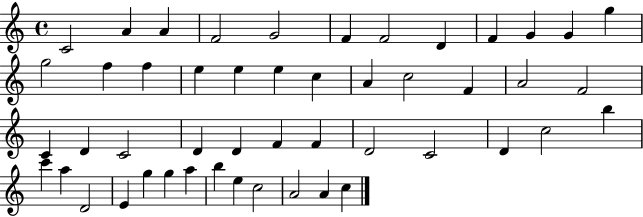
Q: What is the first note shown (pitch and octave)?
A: C4